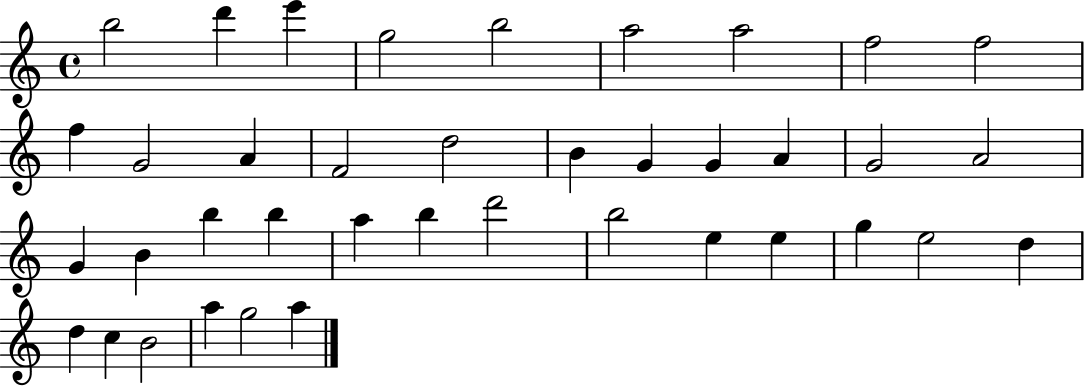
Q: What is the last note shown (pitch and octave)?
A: A5